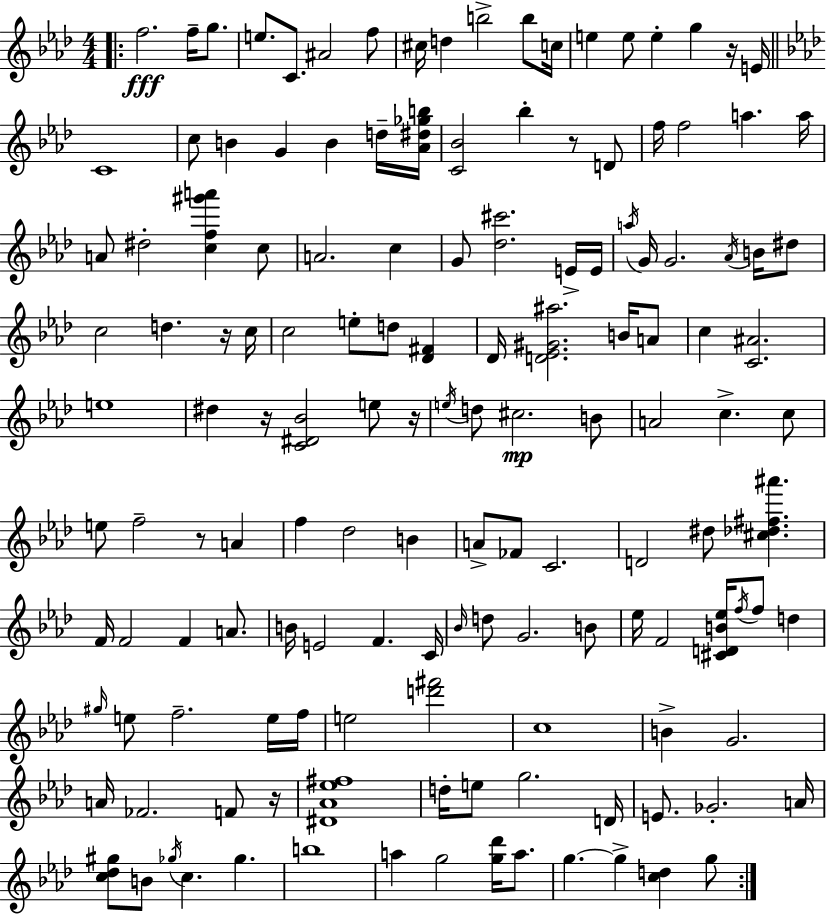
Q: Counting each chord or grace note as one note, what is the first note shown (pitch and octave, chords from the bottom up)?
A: F5